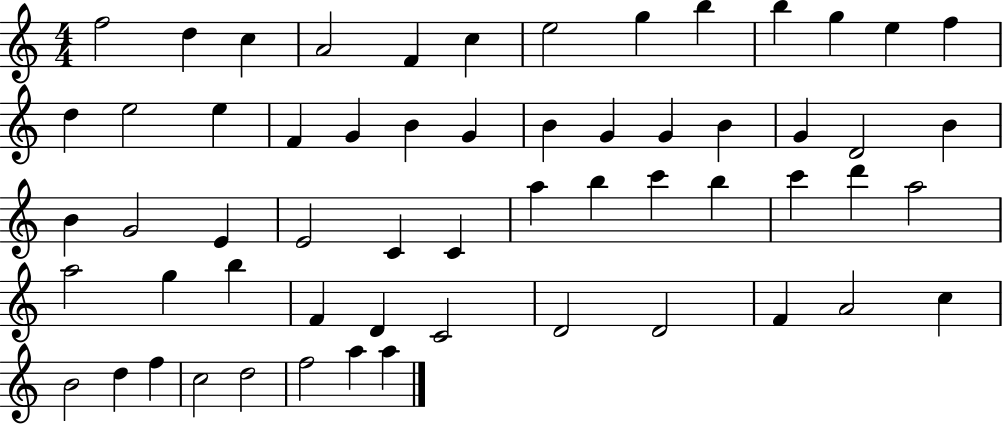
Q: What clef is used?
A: treble